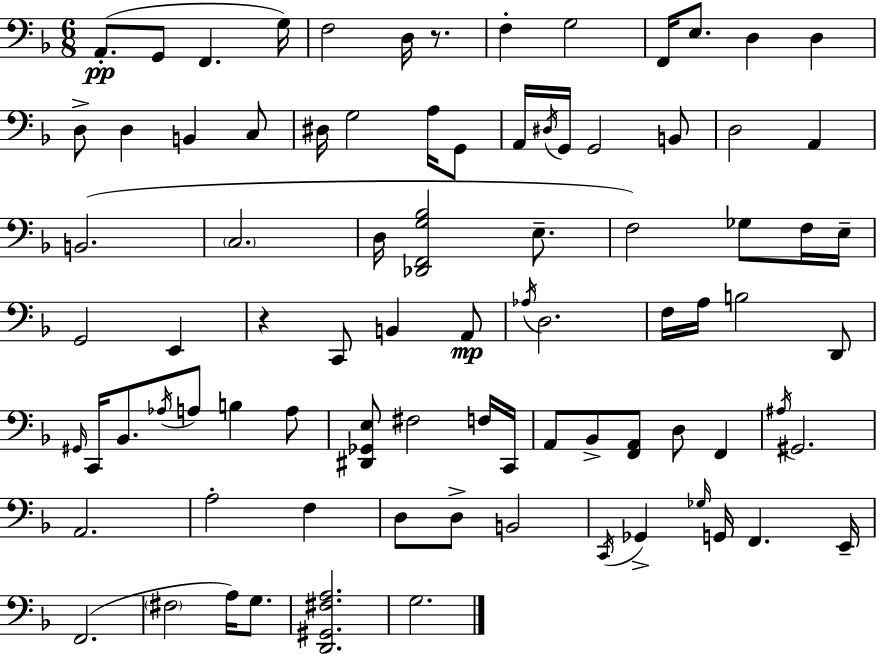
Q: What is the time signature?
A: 6/8